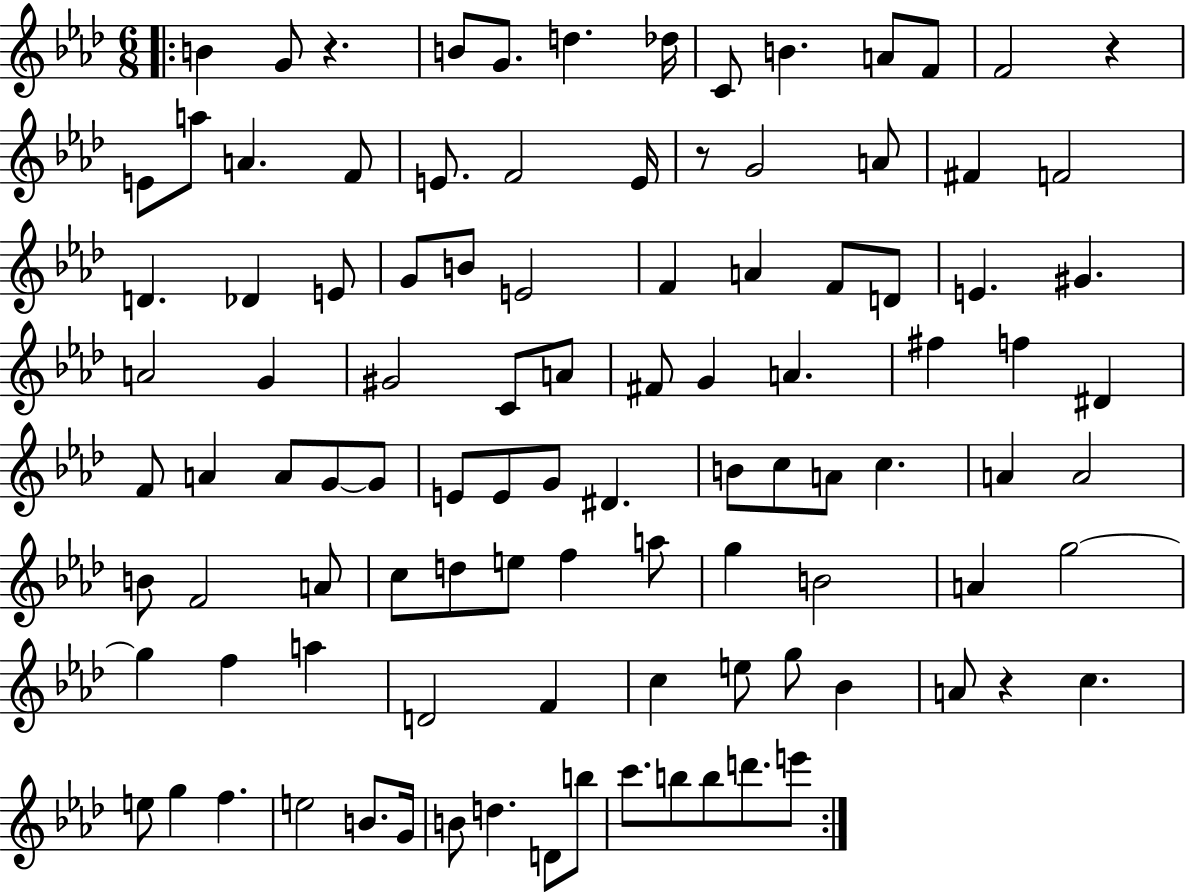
{
  \clef treble
  \numericTimeSignature
  \time 6/8
  \key aes \major
  \repeat volta 2 { \bar ".|:" b'4 g'8 r4. | b'8 g'8. d''4. des''16 | c'8 b'4. a'8 f'8 | f'2 r4 | \break e'8 a''8 a'4. f'8 | e'8. f'2 e'16 | r8 g'2 a'8 | fis'4 f'2 | \break d'4. des'4 e'8 | g'8 b'8 e'2 | f'4 a'4 f'8 d'8 | e'4. gis'4. | \break a'2 g'4 | gis'2 c'8 a'8 | fis'8 g'4 a'4. | fis''4 f''4 dis'4 | \break f'8 a'4 a'8 g'8~ g'8 | e'8 e'8 g'8 dis'4. | b'8 c''8 a'8 c''4. | a'4 a'2 | \break b'8 f'2 a'8 | c''8 d''8 e''8 f''4 a''8 | g''4 b'2 | a'4 g''2~ | \break g''4 f''4 a''4 | d'2 f'4 | c''4 e''8 g''8 bes'4 | a'8 r4 c''4. | \break e''8 g''4 f''4. | e''2 b'8. g'16 | b'8 d''4. d'8 b''8 | c'''8. b''8 b''8 d'''8. e'''8 | \break }
}